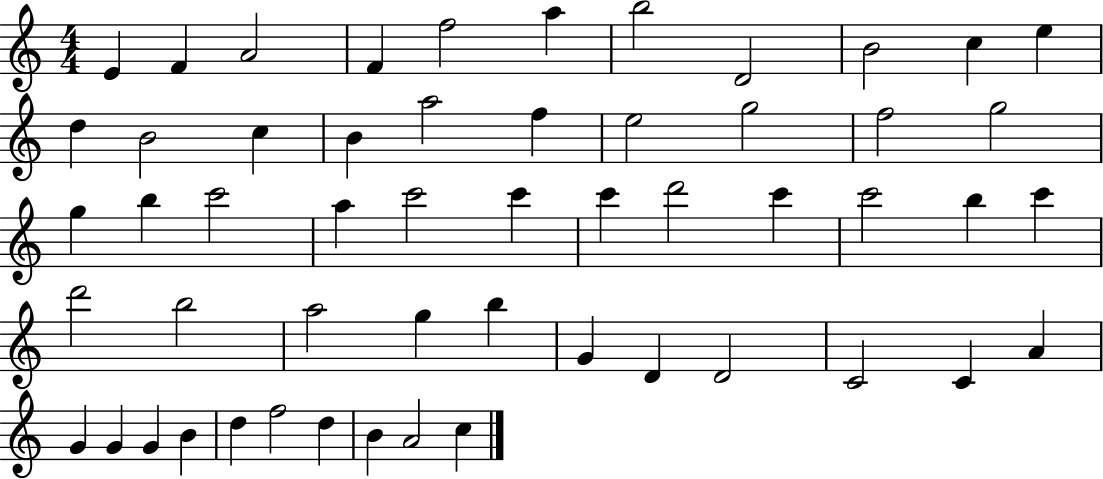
X:1
T:
M:4/4
L:1/8
K:C
E2 F2 A4 | F2 f4 a2 | b4 D4 | B4 c2 e2 |
d2 B4 c2 | B2 a4 f2 | e4 g4 | f4 g4 |
g2 b2 c'4 | a2 c'4 c'2 | c'2 d'4 c'2 | c'4 b2 c'2 |
d'4 b4 | a4 g2 b2 | G2 D2 D4 | C4 C2 A2 |
G2 G2 G2 B2 | d2 f4 d2 | B2 A4 c2 |]